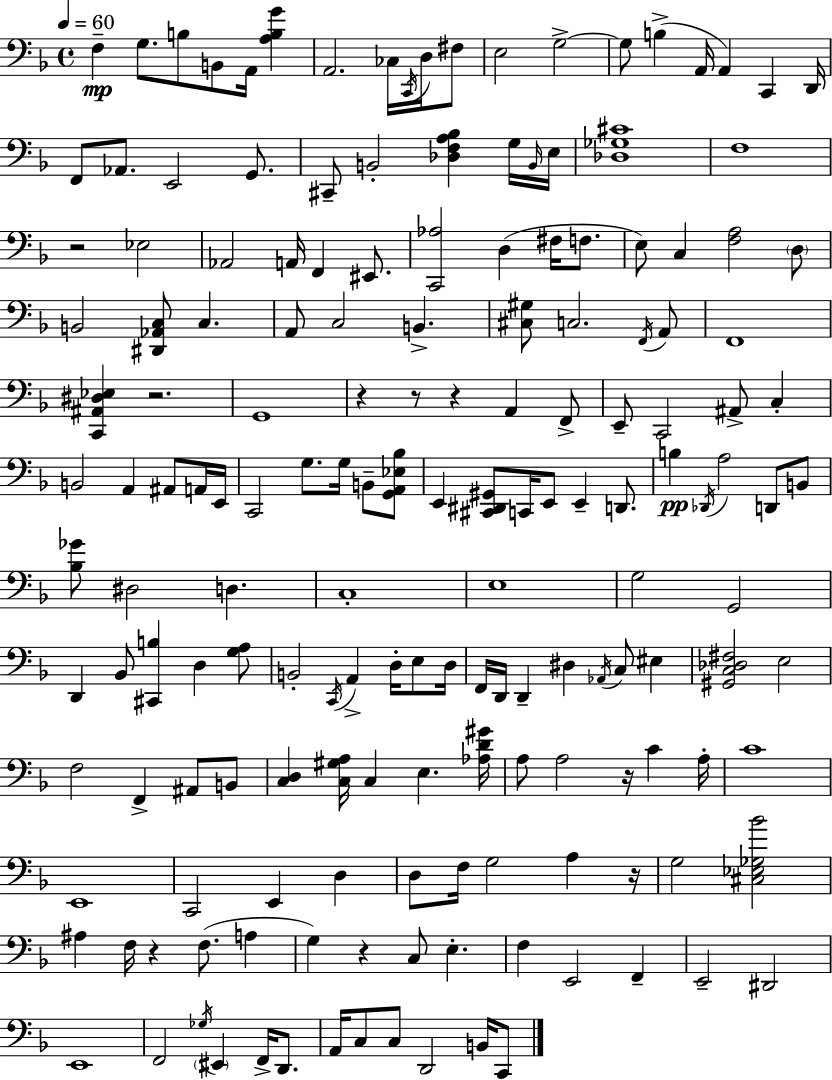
{
  \clef bass
  \time 4/4
  \defaultTimeSignature
  \key f \major
  \tempo 4 = 60
  f4--\mp g8. b8 b,8 a,16 <a b g'>4 | a,2. ces16 \acciaccatura { c,16 } d16 fis8 | e2 g2->~ | g8 b4->( a,16 a,4) c,4 d,16 | \break f,8 aes,8. e,2 g,8. | cis,8-- b,2-. <des f a bes>4 g16 \grace { b,16 } e16 | <des ges cis'>1 | f1 | \break r2 ees2 | aes,2 a,16 f,4 eis,8. | <c, aes>2 d4( fis16 f8. | e8) c4 <f a>2 \parenthesize d8 | \break b,2 <dis, aes, c>8 c4. | a,8 c2 b,4.-> | <cis gis>8 c2. \acciaccatura { f,16 } a,8 | f,1 | \break <c, ais, dis ees>4 r2. | g,1 | r4 r8 r4 a,4 f,8-> | e,8-- c,2 ais,8-> c4-. | \break b,2 a,4 ais,8 a,16 e,16 | c,2 g8. g16 b,8-- <g, a, ees bes>8 | e,4 <cis, dis, gis,>8 c,16 e,8 e,4-- d,8. | b4\pp \acciaccatura { des,16 } a2 d,8 b,8 | \break <bes ges'>8 dis2 d4. | c1-. | e1 | g2 g,2 | \break d,4 bes,8 <cis, b>4 d4 <g a>8 | b,2-. \acciaccatura { c,16 } a,4-> d16-. e8 d16 | f,16 d,16 d,4-- dis4 \acciaccatura { aes,16 } c8 eis4 | <gis, c des fis>2 e2 | \break f2 f,4-> ais,8 b,8 | <c d>4 <c gis a>16 c4 e4. <aes d' gis'>16 | a8 a2 r16 c'4 a16-. | c'1 | \break e,1 | c,2 e,4 d4 | d8 f16 g2 a4 r16 | g2 <cis ees ges bes'>2 | \break ais4 f16 r4 f8.( a4 | g4) r4 c8 e4.-. | f4 e,2 f,4-- | e,2-- dis,2 | \break e,1 | f,2 \acciaccatura { ges16 } \parenthesize eis,4 f,16-> d,8. | a,16 c8 c8 d,2 b,16 c,8 | \bar "|."
}